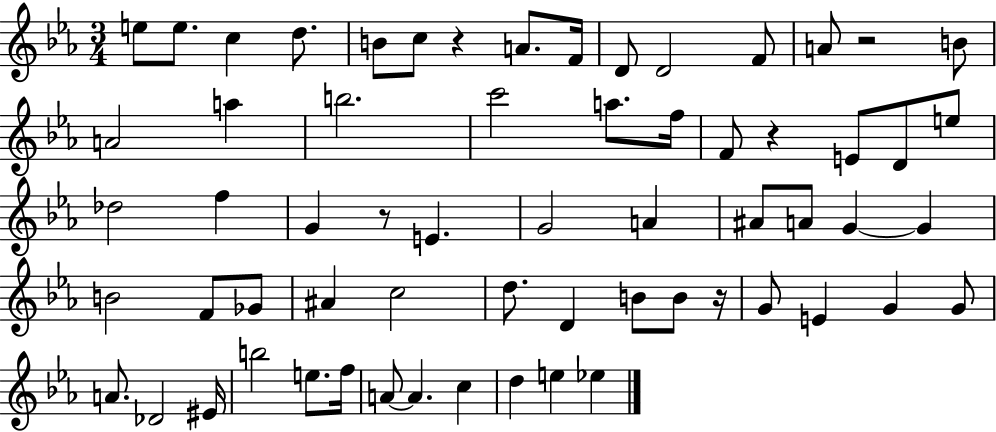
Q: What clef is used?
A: treble